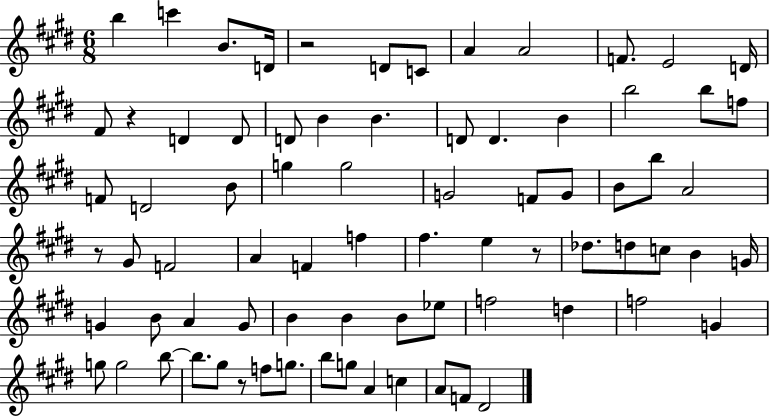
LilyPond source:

{
  \clef treble
  \numericTimeSignature
  \time 6/8
  \key e \major
  b''4 c'''4 b'8. d'16 | r2 d'8 c'8 | a'4 a'2 | f'8. e'2 d'16 | \break fis'8 r4 d'4 d'8 | d'8 b'4 b'4. | d'8 d'4. b'4 | b''2 b''8 f''8 | \break f'8 d'2 b'8 | g''4 g''2 | g'2 f'8 g'8 | b'8 b''8 a'2 | \break r8 gis'8 f'2 | a'4 f'4 f''4 | fis''4. e''4 r8 | des''8. d''8 c''8 b'4 g'16 | \break g'4 b'8 a'4 g'8 | b'4 b'4 b'8 ees''8 | f''2 d''4 | f''2 g'4 | \break g''8 g''2 b''8~ | b''8. gis''8 r8 f''8 g''8. | b''8 g''8 a'4 c''4 | a'8 f'8 dis'2 | \break \bar "|."
}